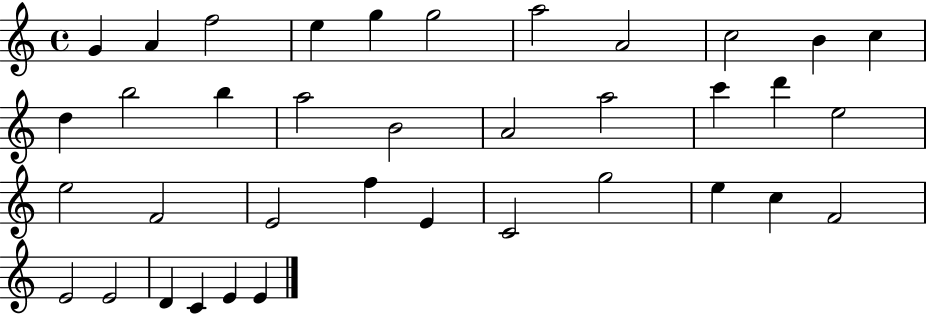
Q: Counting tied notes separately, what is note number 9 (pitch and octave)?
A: C5